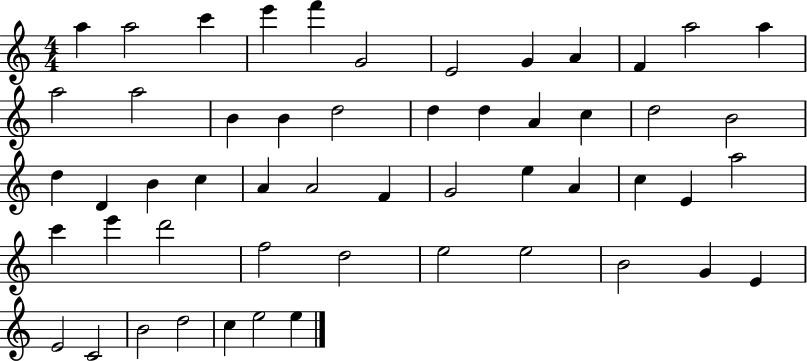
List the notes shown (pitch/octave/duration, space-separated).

A5/q A5/h C6/q E6/q F6/q G4/h E4/h G4/q A4/q F4/q A5/h A5/q A5/h A5/h B4/q B4/q D5/h D5/q D5/q A4/q C5/q D5/h B4/h D5/q D4/q B4/q C5/q A4/q A4/h F4/q G4/h E5/q A4/q C5/q E4/q A5/h C6/q E6/q D6/h F5/h D5/h E5/h E5/h B4/h G4/q E4/q E4/h C4/h B4/h D5/h C5/q E5/h E5/q